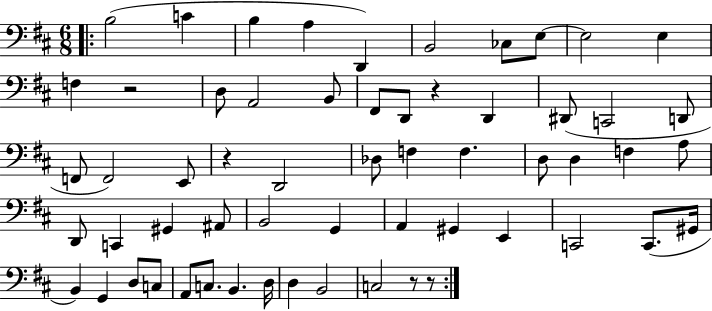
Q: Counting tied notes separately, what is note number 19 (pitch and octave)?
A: C2